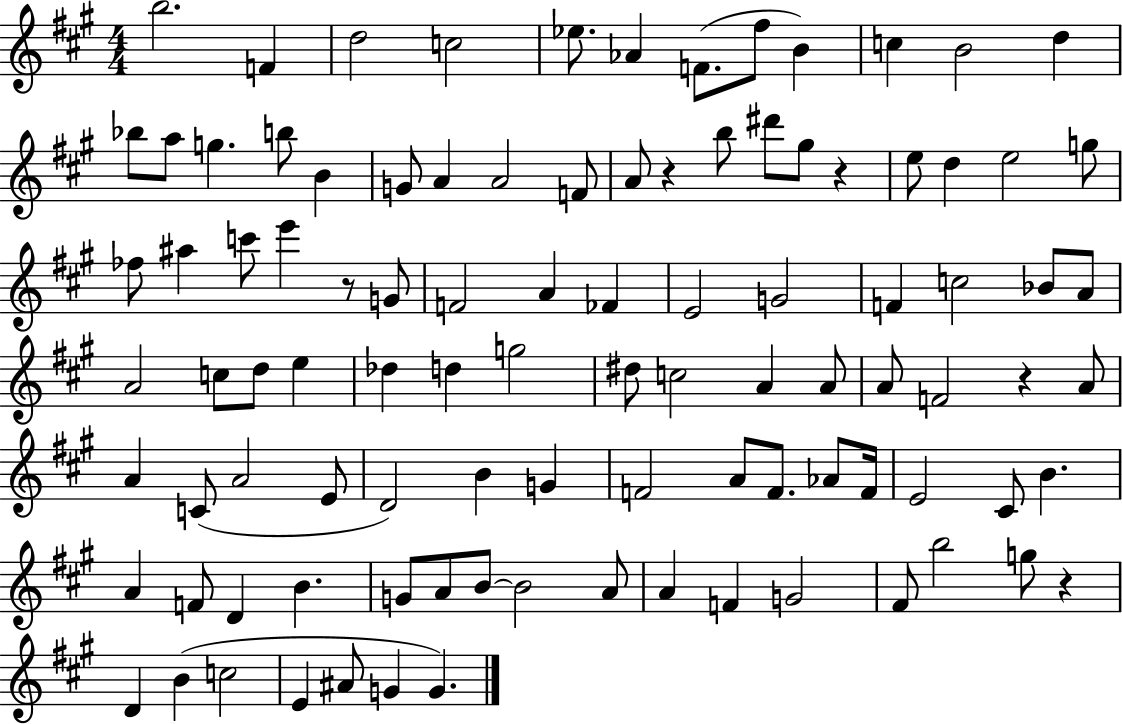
X:1
T:
M:4/4
L:1/8
K:A
b6 =F2 | d4 =c4 | _e3/2 _A2 (=F3/2 ^f B2) | =c2 B4 d2 |
_b a =g3 =b =B2 | =G A2 A4 =F | A z2 b ^d' g z2 | e d2 e4 =g |
_f ^a2 =c' e'2 z =G | =F4 A2 _F2 | E4 =G4 | =F2 =c4 _B A |
A4 =c d e2 | _d2 =d2 =g4 | ^d =c4 A2 A | A =F4 z2 A |
A2 (=C A4 E | D4) B2 =G2 | =F4 A =F3/2 _A =F/2 | E4 C B3 |
A2 =F D2 B3 | =G A B- B4 A | A2 =F2 =G4 | F b4 =g z2 |
D2 (B2 =c4 | E2 ^A =G2 =G3) |]